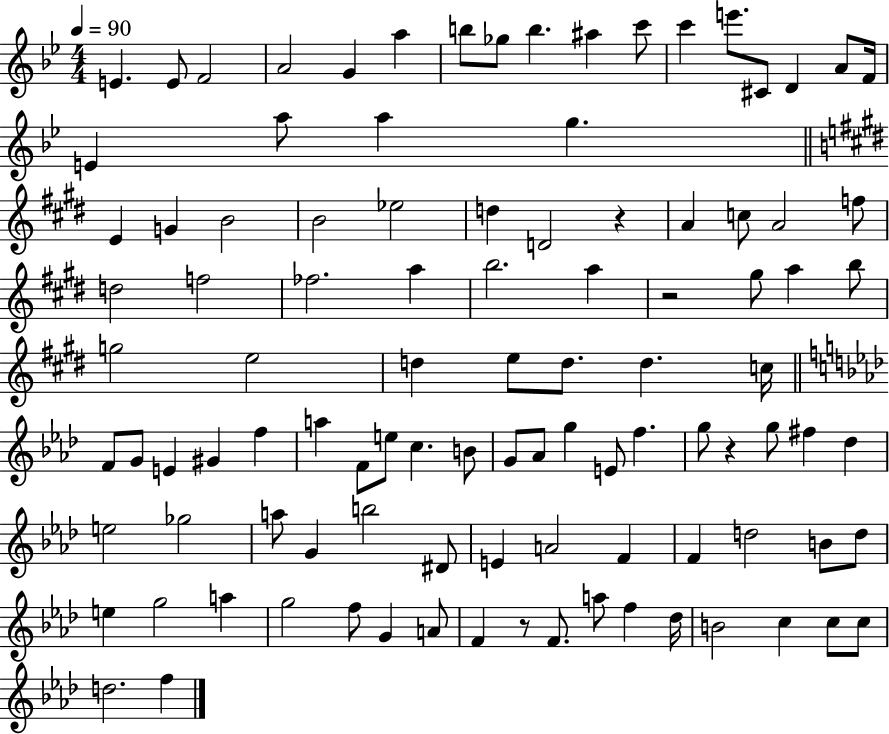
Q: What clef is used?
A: treble